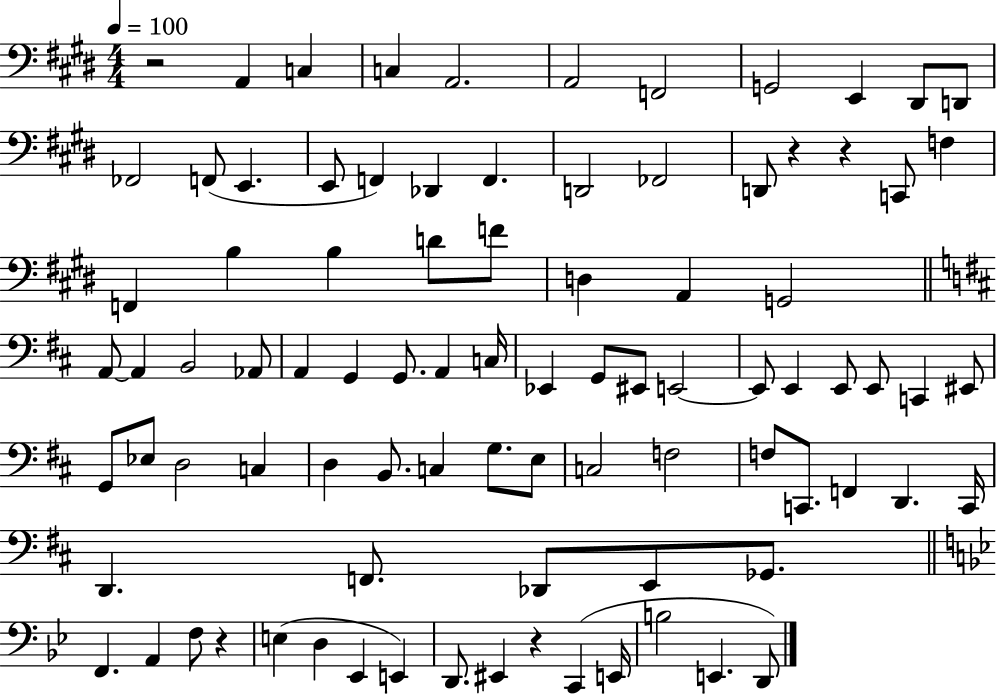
{
  \clef bass
  \numericTimeSignature
  \time 4/4
  \key e \major
  \tempo 4 = 100
  r2 a,4 c4 | c4 a,2. | a,2 f,2 | g,2 e,4 dis,8 d,8 | \break fes,2 f,8( e,4. | e,8 f,4) des,4 f,4. | d,2 fes,2 | d,8 r4 r4 c,8 f4 | \break f,4 b4 b4 d'8 f'8 | d4 a,4 g,2 | \bar "||" \break \key d \major a,8~ a,4 b,2 aes,8 | a,4 g,4 g,8. a,4 c16 | ees,4 g,8 eis,8 e,2~ | e,8 e,4 e,8 e,8 c,4 eis,8 | \break g,8 ees8 d2 c4 | d4 b,8. c4 g8. e8 | c2 f2 | f8 c,8. f,4 d,4. c,16 | \break d,4. f,8. des,8 e,8 ges,8. | \bar "||" \break \key bes \major f,4. a,4 f8 r4 | e4( d4 ees,4 e,4) | d,8. eis,4 r4 c,4( e,16 | b2 e,4. d,8) | \break \bar "|."
}